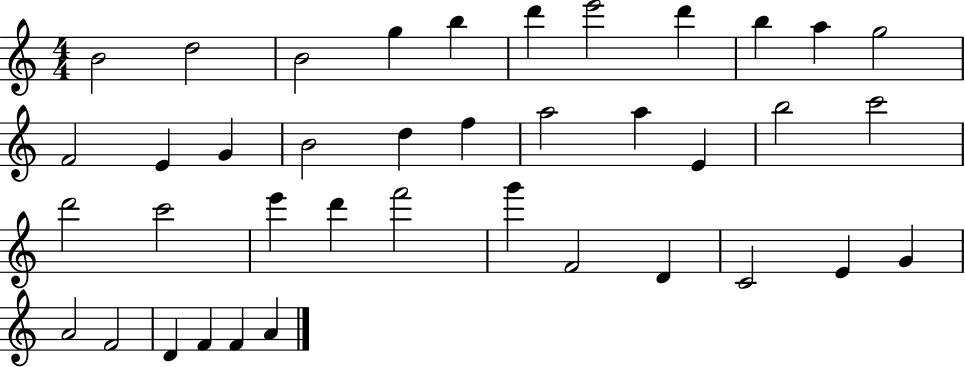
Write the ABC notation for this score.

X:1
T:
M:4/4
L:1/8
K:C
B4 d4 | B4 g2 b2 | d'2 e'4 d'2 | b2 a2 g4 |
F4 E2 G2 | B4 d2 f2 | a4 a2 E2 | b4 c'4 |
d'4 c'4 | e'2 d'2 f'4 | g'2 F4 D2 | C4 E2 G2 |
A4 F4 | D2 F2 F2 A2 |]